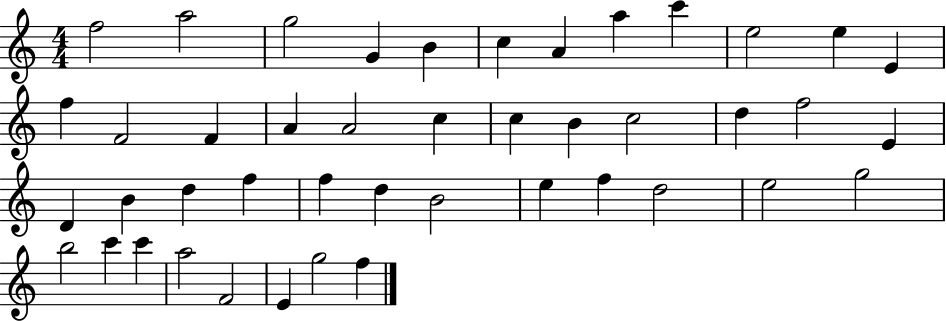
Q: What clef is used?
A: treble